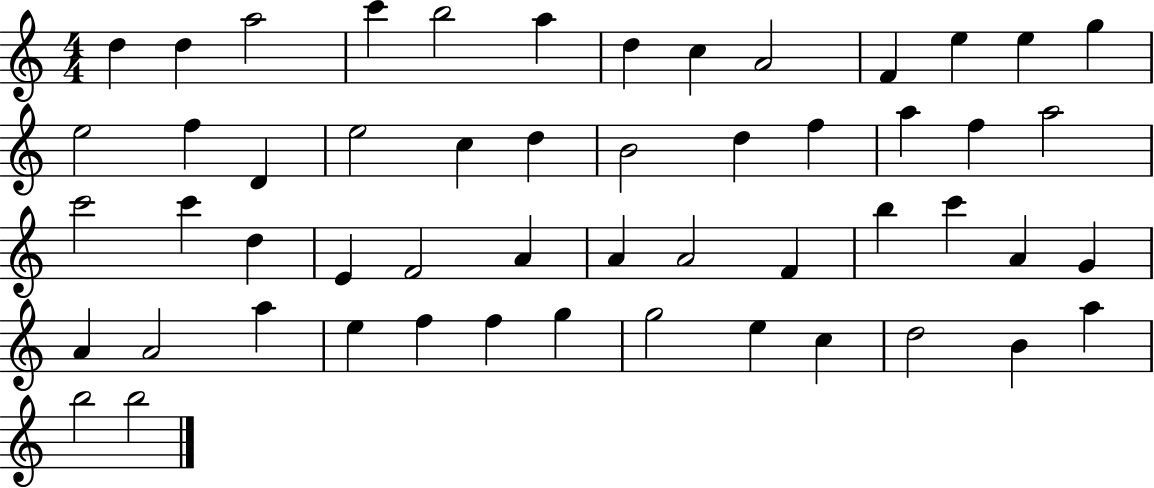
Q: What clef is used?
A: treble